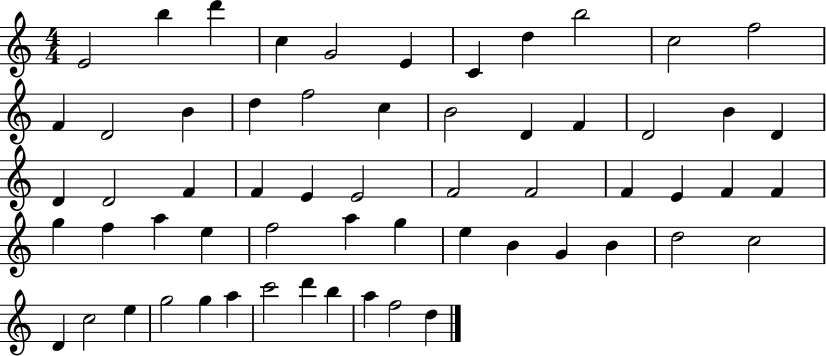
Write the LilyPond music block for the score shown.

{
  \clef treble
  \numericTimeSignature
  \time 4/4
  \key c \major
  e'2 b''4 d'''4 | c''4 g'2 e'4 | c'4 d''4 b''2 | c''2 f''2 | \break f'4 d'2 b'4 | d''4 f''2 c''4 | b'2 d'4 f'4 | d'2 b'4 d'4 | \break d'4 d'2 f'4 | f'4 e'4 e'2 | f'2 f'2 | f'4 e'4 f'4 f'4 | \break g''4 f''4 a''4 e''4 | f''2 a''4 g''4 | e''4 b'4 g'4 b'4 | d''2 c''2 | \break d'4 c''2 e''4 | g''2 g''4 a''4 | c'''2 d'''4 b''4 | a''4 f''2 d''4 | \break \bar "|."
}